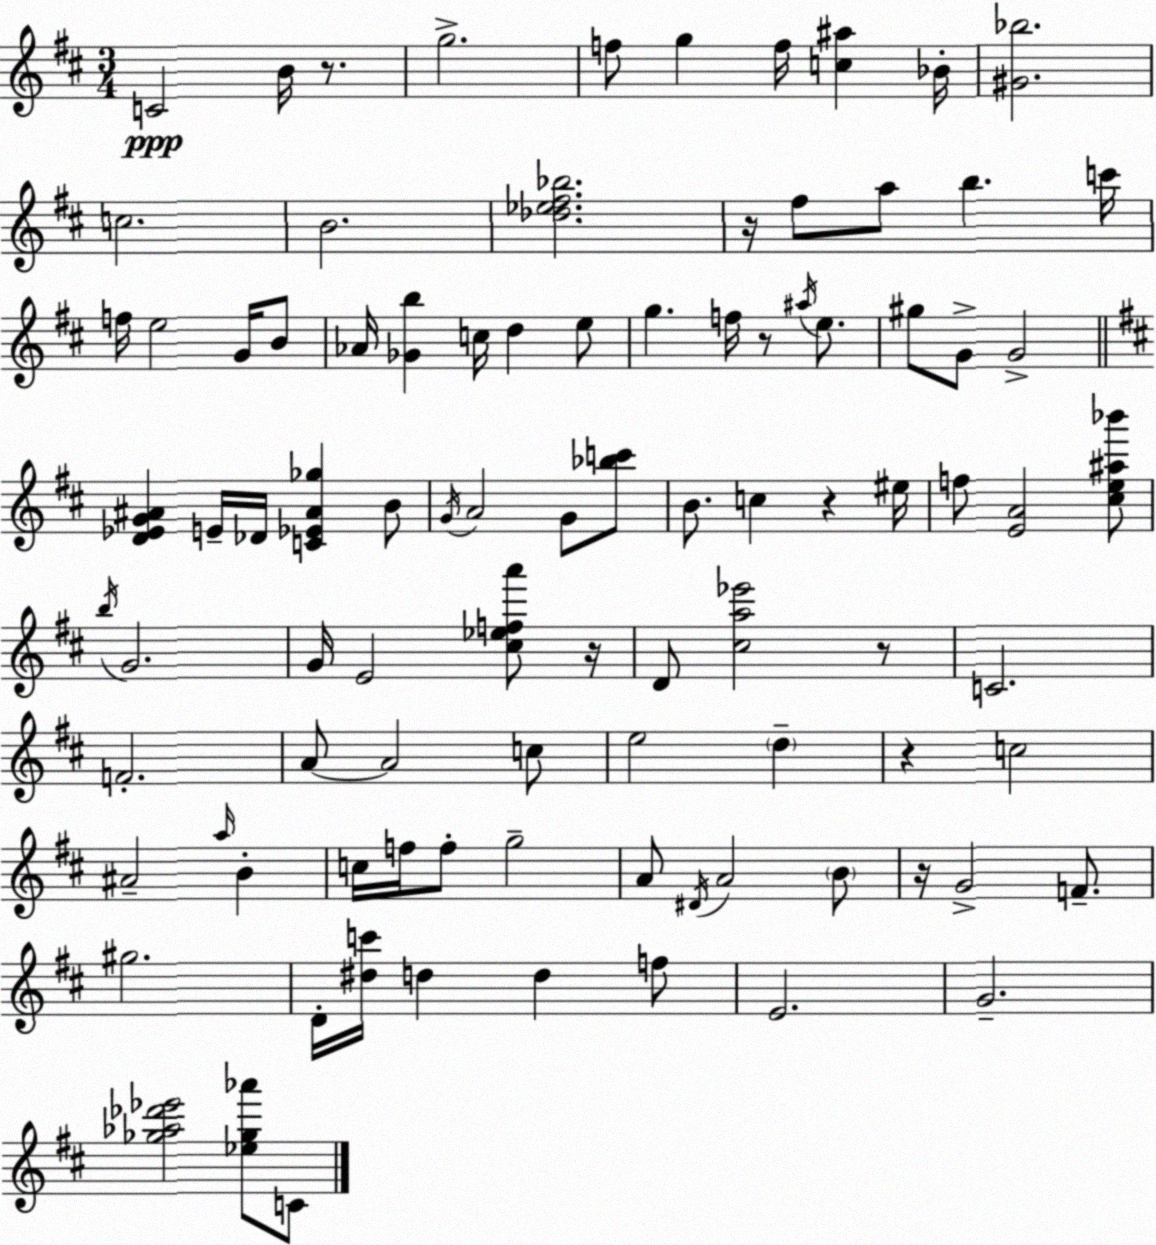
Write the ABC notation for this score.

X:1
T:
M:3/4
L:1/8
K:D
!ppp!=C4 B/2 z3/2 | !accent!g6 | =f g2 =f/2 [=c^a]2 ._B/2 | [^G_b]6 |
=c6 | B6 | [_d_ef_b]6 | z/2 f a b3 =c'/2 |
=f/2 e4 G/2 B | _A/2 [_Gb]2 =c/2 d2 e | g3 =f/2 z {/^a/2} e3/2 | ^g !accent!=G !accent!=G4 ||
K:D
[D_EG^A]2 !tenuto!=E/2 _D/2 [=C_E^A_g]2 B | {/G/2} A4 G [_b=c'] | B3/2 =c2 z2 ^e/2 | =f [EA]4 [ce^a_b'] |
{/b/2} G6 | G/2 E4 [c_e=fa'] z/2 | D [ca_e']4 z | =C6 |
.=F6 | A- A4 =c | e4 !tenuto!d2 | z2 =c4 |
!tenuto!^A4 {=a/2} .B2 | =c/2 =f/2 .=f !tenuto!g4 | A {/^D/2} A4 B | z/2 !accent!G4 !tenuto!=F3/2 |
^g6 | .D/2 [^d=c']/2 =d2 =d2 =f | E6 | !tenuto!G6 |
[_g_a_d'_e']4 [_e_g_a'] =C |]